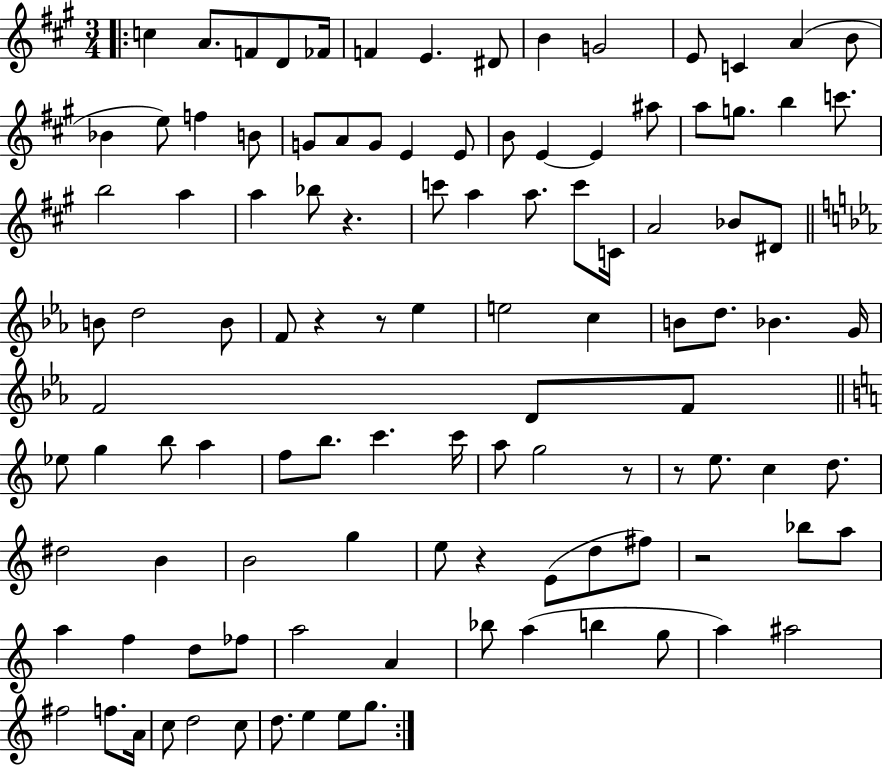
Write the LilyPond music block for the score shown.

{
  \clef treble
  \numericTimeSignature
  \time 3/4
  \key a \major
  \repeat volta 2 { \bar ".|:" c''4 a'8. f'8 d'8 fes'16 | f'4 e'4. dis'8 | b'4 g'2 | e'8 c'4 a'4( b'8 | \break bes'4 e''8) f''4 b'8 | g'8 a'8 g'8 e'4 e'8 | b'8 e'4~ e'4 ais''8 | a''8 g''8. b''4 c'''8. | \break b''2 a''4 | a''4 bes''8 r4. | c'''8 a''4 a''8. c'''8 c'16 | a'2 bes'8 dis'8 | \break \bar "||" \break \key c \minor b'8 d''2 b'8 | f'8 r4 r8 ees''4 | e''2 c''4 | b'8 d''8. bes'4. g'16 | \break f'2 d'8 f'8 | \bar "||" \break \key a \minor ees''8 g''4 b''8 a''4 | f''8 b''8. c'''4. c'''16 | a''8 g''2 r8 | r8 e''8. c''4 d''8. | \break dis''2 b'4 | b'2 g''4 | e''8 r4 e'8( d''8 fis''8) | r2 bes''8 a''8 | \break a''4 f''4 d''8 fes''8 | a''2 a'4 | bes''8 a''4( b''4 g''8 | a''4) ais''2 | \break fis''2 f''8. a'16 | c''8 d''2 c''8 | d''8. e''4 e''8 g''8. | }
}